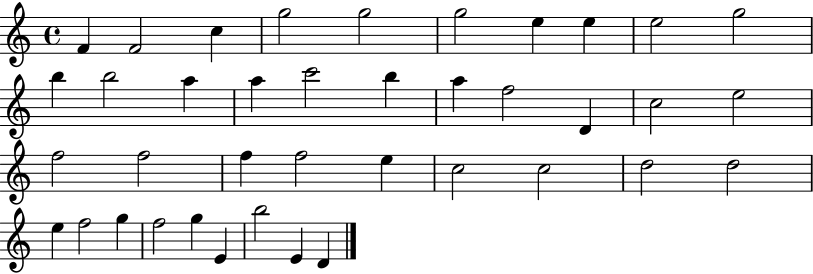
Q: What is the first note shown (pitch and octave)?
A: F4